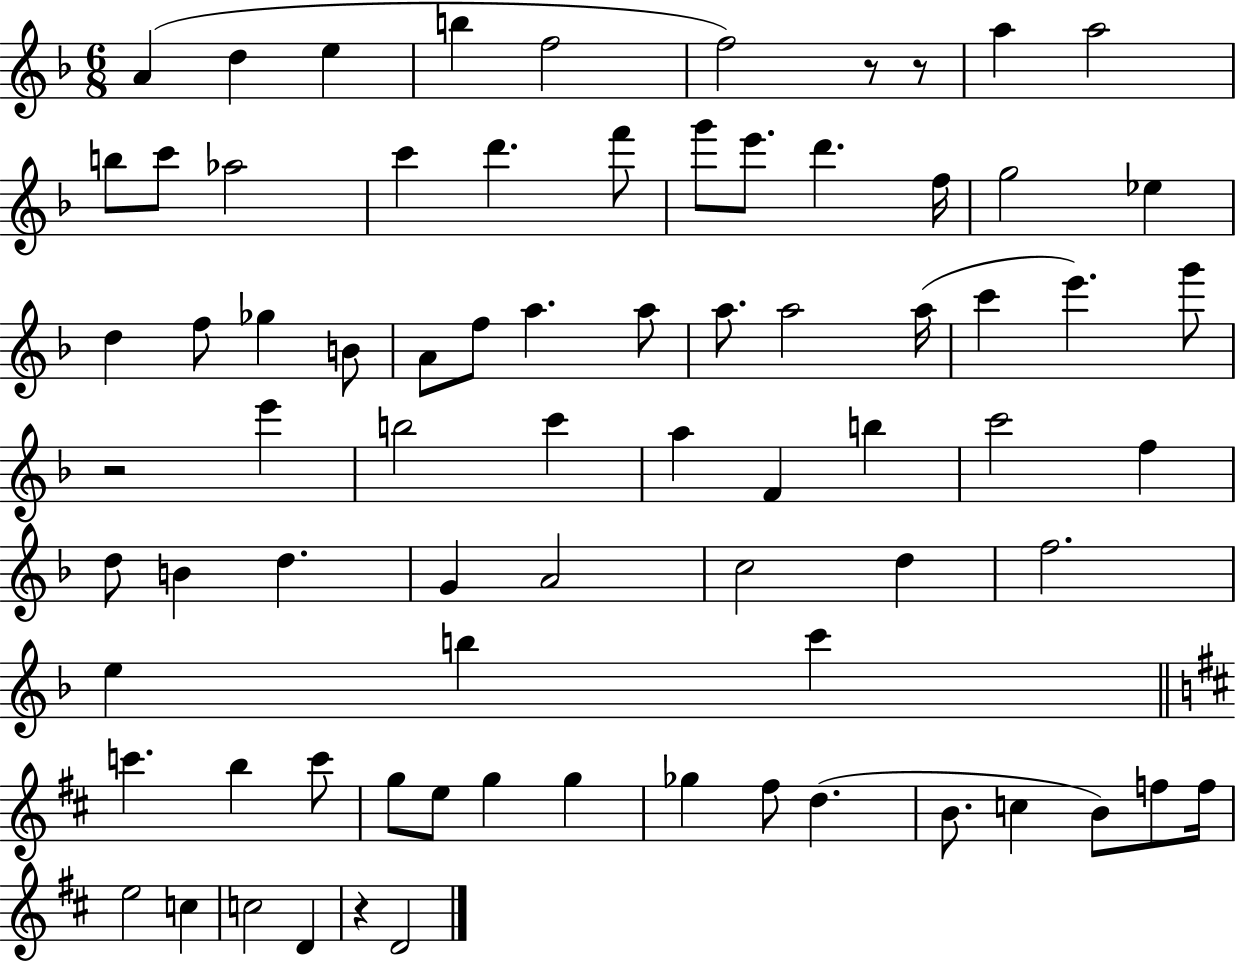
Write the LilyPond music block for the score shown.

{
  \clef treble
  \numericTimeSignature
  \time 6/8
  \key f \major
  a'4( d''4 e''4 | b''4 f''2 | f''2) r8 r8 | a''4 a''2 | \break b''8 c'''8 aes''2 | c'''4 d'''4. f'''8 | g'''8 e'''8. d'''4. f''16 | g''2 ees''4 | \break d''4 f''8 ges''4 b'8 | a'8 f''8 a''4. a''8 | a''8. a''2 a''16( | c'''4 e'''4.) g'''8 | \break r2 e'''4 | b''2 c'''4 | a''4 f'4 b''4 | c'''2 f''4 | \break d''8 b'4 d''4. | g'4 a'2 | c''2 d''4 | f''2. | \break e''4 b''4 c'''4 | \bar "||" \break \key b \minor c'''4. b''4 c'''8 | g''8 e''8 g''4 g''4 | ges''4 fis''8 d''4.( | b'8. c''4 b'8) f''8 f''16 | \break e''2 c''4 | c''2 d'4 | r4 d'2 | \bar "|."
}